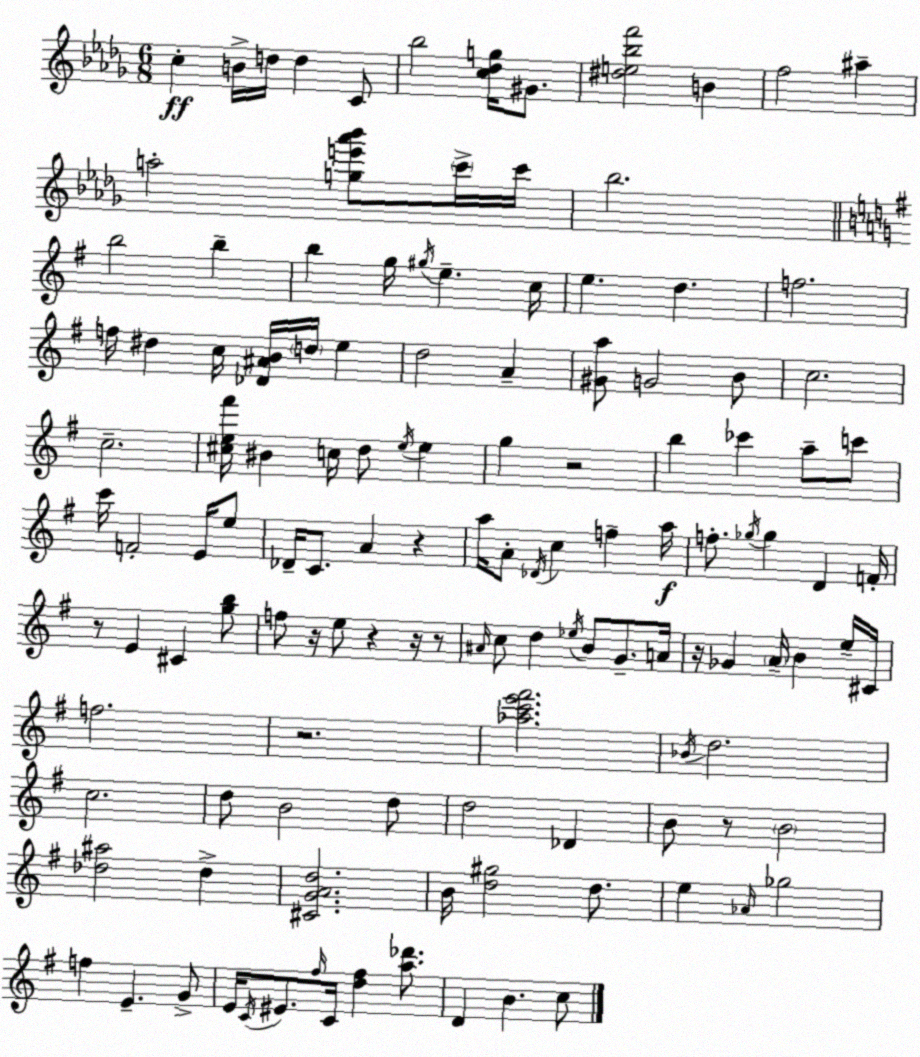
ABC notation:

X:1
T:
M:6/8
L:1/8
K:Bbm
!ff!.c2 !accent!=B/2 =d/2 =d2 C | b4 [cd=g]/2 ^G3/2 | [^d=ebf']4 =B2 | f4 !tenuto!^a2 |
.=a4 [=g=e'_a'b'] !accent!c'/2 c'/2 | b6 ||
K:Em
b4 !tenuto!b2 | b2 g/2 {/^g/2} !tenuto!e3 c/2 | e3 d3 | =f6 |
=f/2 ^d2 c/2 [_D^AB]/2 =d/2 e2 | d4 !tenuto!A2 | [^Ga] =G4 B | c6 |
!tenuto!c6 | [^cef']/2 ^B2 =c/2 d {/e/2} e2 | g2 z4 | b2 _c'2 !tenuto!a =c' |
c'/2 .=F4 E/2 e | !tenuto!_D/2 C3/2 A2 z2 | a/2 .A {/_D/2} c2 !tenuto!=f2 !f!a/2 | .=f3/2 {/_g/2} _g2 D2 .=F/2 |
z E2 ^C2 [gb] | =f z/2 e z2 z/2 z | {^A/2} c d2 {/_e/2} B !tenuto!G3/2 =A/2 | z/2 _G2 !tenuto!A/2 B2 !tenuto!e/2 ^C/2 |
=f6 | z6 | [_ac'e'f']6 | {/_B/2} d6 |
c6 | d B4 d | d4 _D2 | B z B4 |
[_d^a]4 !accent!_d2 | [^CGAd]6 | B/2 [d^g]4 d3/2 | e2 {_A/2} _g4 |
=f2 !tenuto!E3 !accent!G | E/2 {/C/2} ^E3/2 {f/2} C/2 [df]2 [a_d']3/2 | D2 B3 c |]